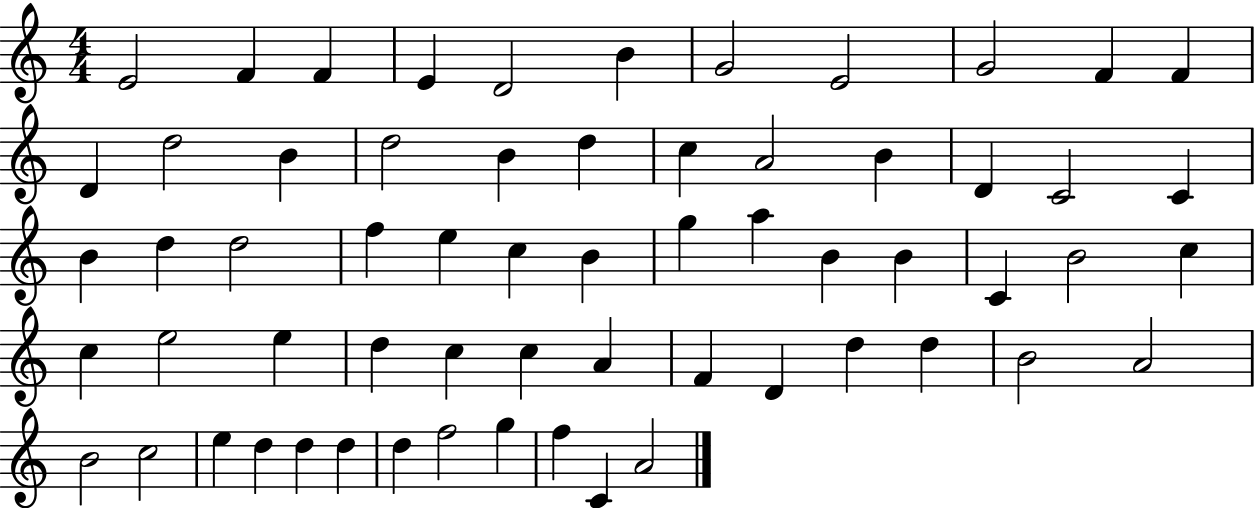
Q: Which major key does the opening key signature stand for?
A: C major